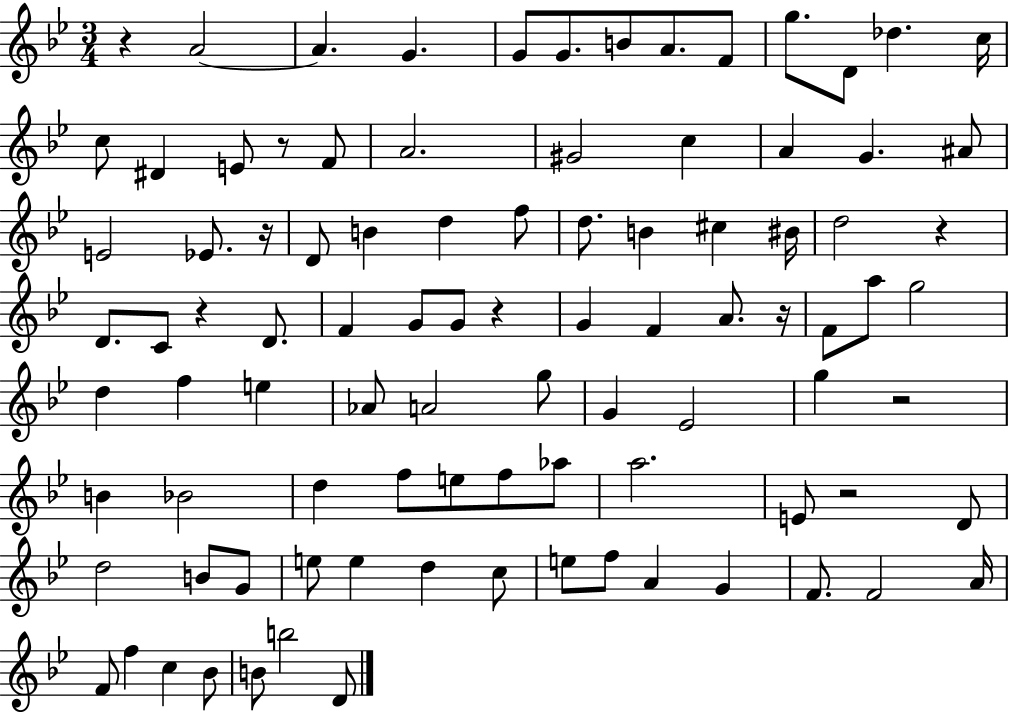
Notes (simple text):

R/q A4/h A4/q. G4/q. G4/e G4/e. B4/e A4/e. F4/e G5/e. D4/e Db5/q. C5/s C5/e D#4/q E4/e R/e F4/e A4/h. G#4/h C5/q A4/q G4/q. A#4/e E4/h Eb4/e. R/s D4/e B4/q D5/q F5/e D5/e. B4/q C#5/q B#4/s D5/h R/q D4/e. C4/e R/q D4/e. F4/q G4/e G4/e R/q G4/q F4/q A4/e. R/s F4/e A5/e G5/h D5/q F5/q E5/q Ab4/e A4/h G5/e G4/q Eb4/h G5/q R/h B4/q Bb4/h D5/q F5/e E5/e F5/e Ab5/e A5/h. E4/e R/h D4/e D5/h B4/e G4/e E5/e E5/q D5/q C5/e E5/e F5/e A4/q G4/q F4/e. F4/h A4/s F4/e F5/q C5/q Bb4/e B4/e B5/h D4/e